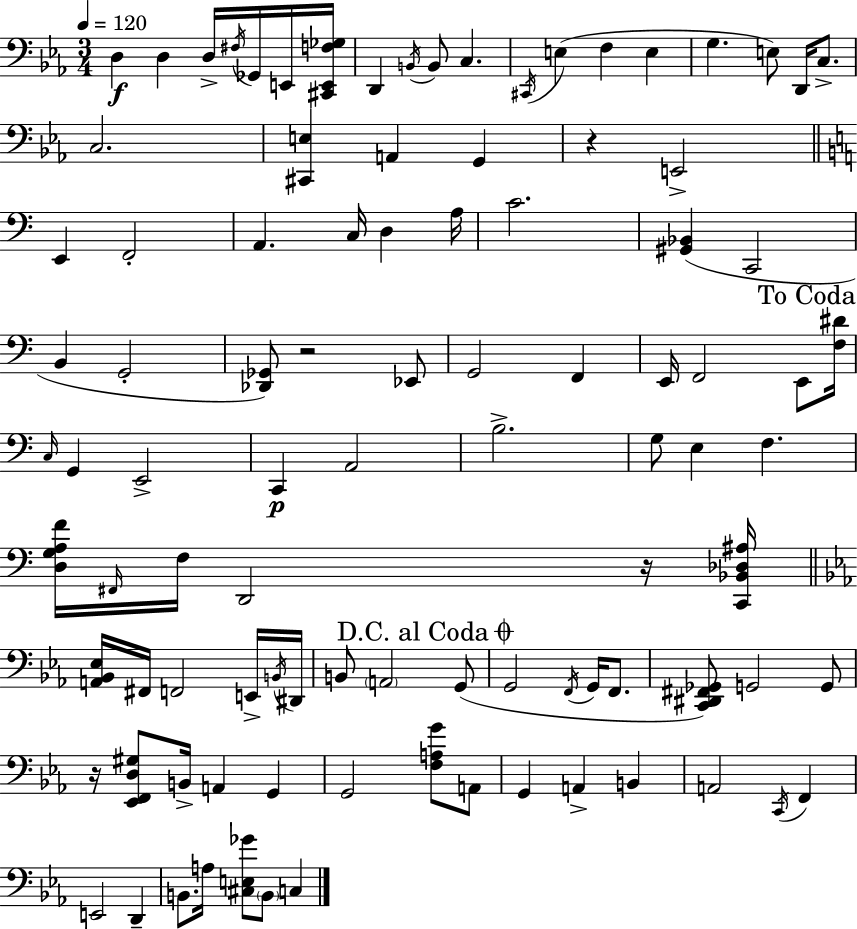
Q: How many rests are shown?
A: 4